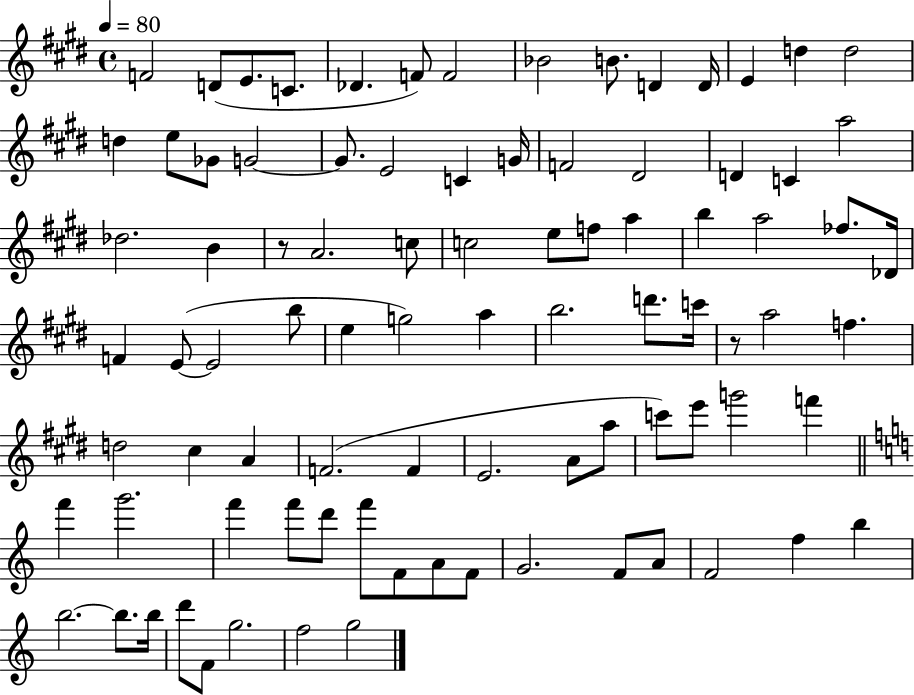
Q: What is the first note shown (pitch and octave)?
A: F4